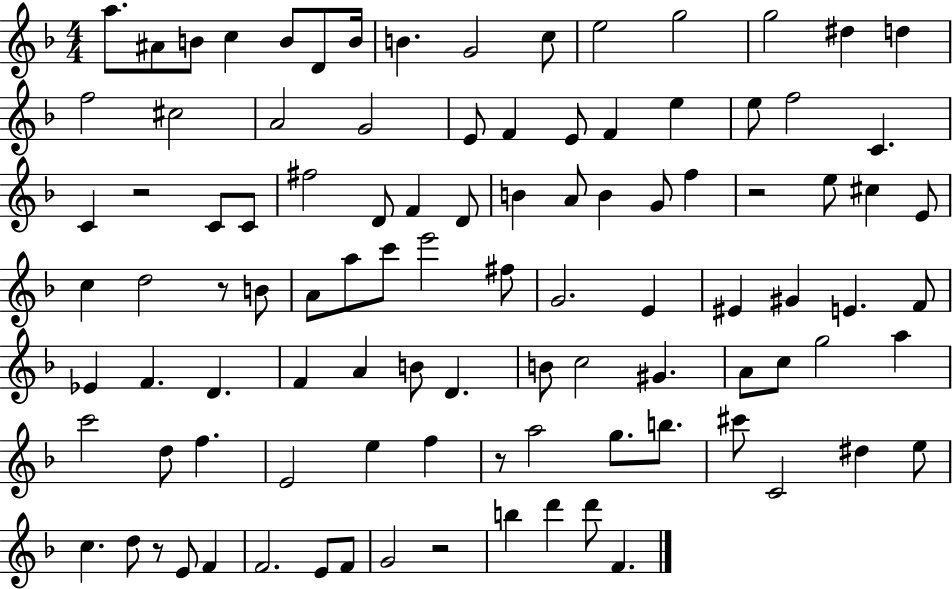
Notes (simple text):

A5/e. A#4/e B4/e C5/q B4/e D4/e B4/s B4/q. G4/h C5/e E5/h G5/h G5/h D#5/q D5/q F5/h C#5/h A4/h G4/h E4/e F4/q E4/e F4/q E5/q E5/e F5/h C4/q. C4/q R/h C4/e C4/e F#5/h D4/e F4/q D4/e B4/q A4/e B4/q G4/e F5/q R/h E5/e C#5/q E4/e C5/q D5/h R/e B4/e A4/e A5/e C6/e E6/h F#5/e G4/h. E4/q E#4/q G#4/q E4/q. F4/e Eb4/q F4/q. D4/q. F4/q A4/q B4/e D4/q. B4/e C5/h G#4/q. A4/e C5/e G5/h A5/q C6/h D5/e F5/q. E4/h E5/q F5/q R/e A5/h G5/e. B5/e. C#6/e C4/h D#5/q E5/e C5/q. D5/e R/e E4/e F4/q F4/h. E4/e F4/e G4/h R/h B5/q D6/q D6/e F4/q.